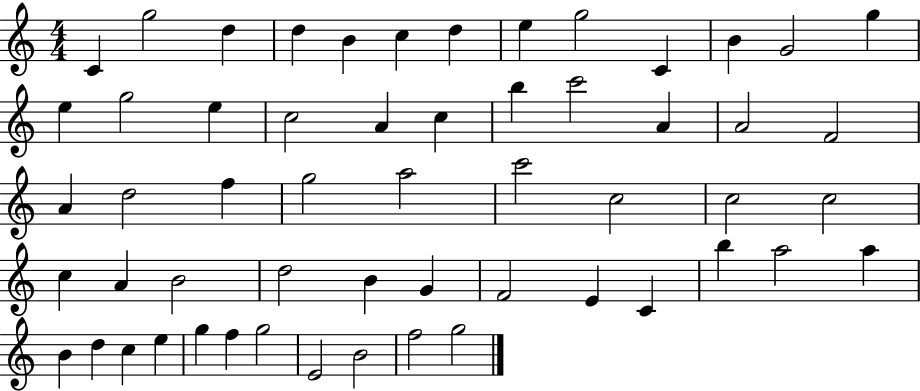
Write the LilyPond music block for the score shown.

{
  \clef treble
  \numericTimeSignature
  \time 4/4
  \key c \major
  c'4 g''2 d''4 | d''4 b'4 c''4 d''4 | e''4 g''2 c'4 | b'4 g'2 g''4 | \break e''4 g''2 e''4 | c''2 a'4 c''4 | b''4 c'''2 a'4 | a'2 f'2 | \break a'4 d''2 f''4 | g''2 a''2 | c'''2 c''2 | c''2 c''2 | \break c''4 a'4 b'2 | d''2 b'4 g'4 | f'2 e'4 c'4 | b''4 a''2 a''4 | \break b'4 d''4 c''4 e''4 | g''4 f''4 g''2 | e'2 b'2 | f''2 g''2 | \break \bar "|."
}